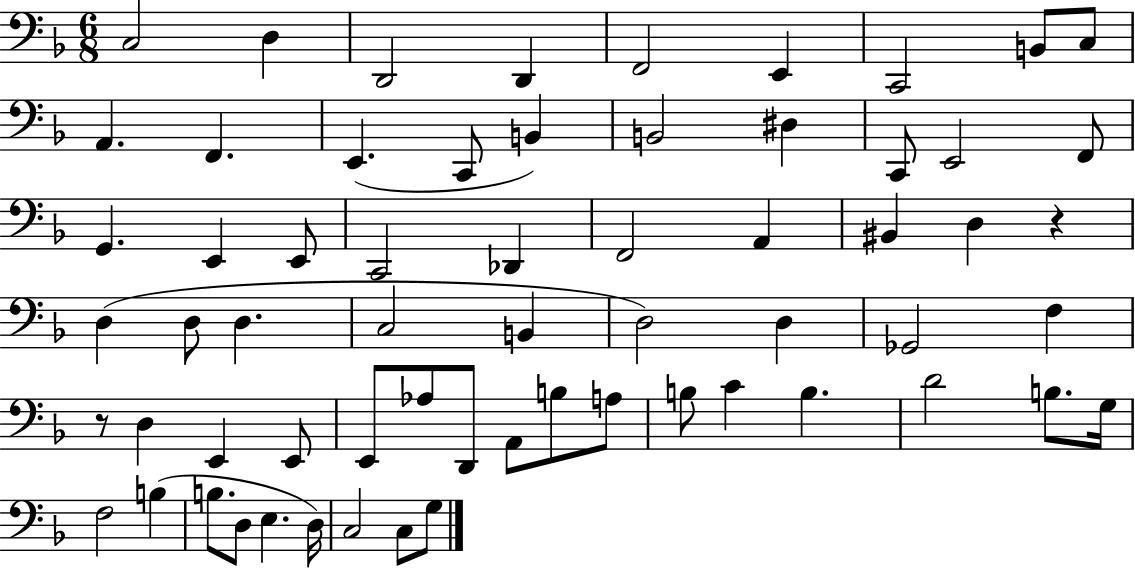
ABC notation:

X:1
T:
M:6/8
L:1/8
K:F clef=bass
C,4 D,2 | D,,4 D,,2 | F,,4 E,,2 | C,,4 =B,, C, |
A,,3 F,,3 | (E,,3 C,, =B,,2) | =B,,4 ^D,2 | C,, E,,4 F,, |
G,,3 E,,2 E,, | C,,4 _D,,2 | F,,4 A,,2 | ^B,,2 D,2 z2 |
(D,2 D, D,3 | C,4 =B,,2 | D,4) D,2 | _G,,4 F,2 |
z D,2 E,,2 E,, | E,, _A, D,, =A,, =B, =A, | =B, C2 =B,3 | D4 =B,3/2 G,/2 |
F,4 (=B,2 | =B,3/2 D, E,3 D,/2) | C,4 C, G, |]